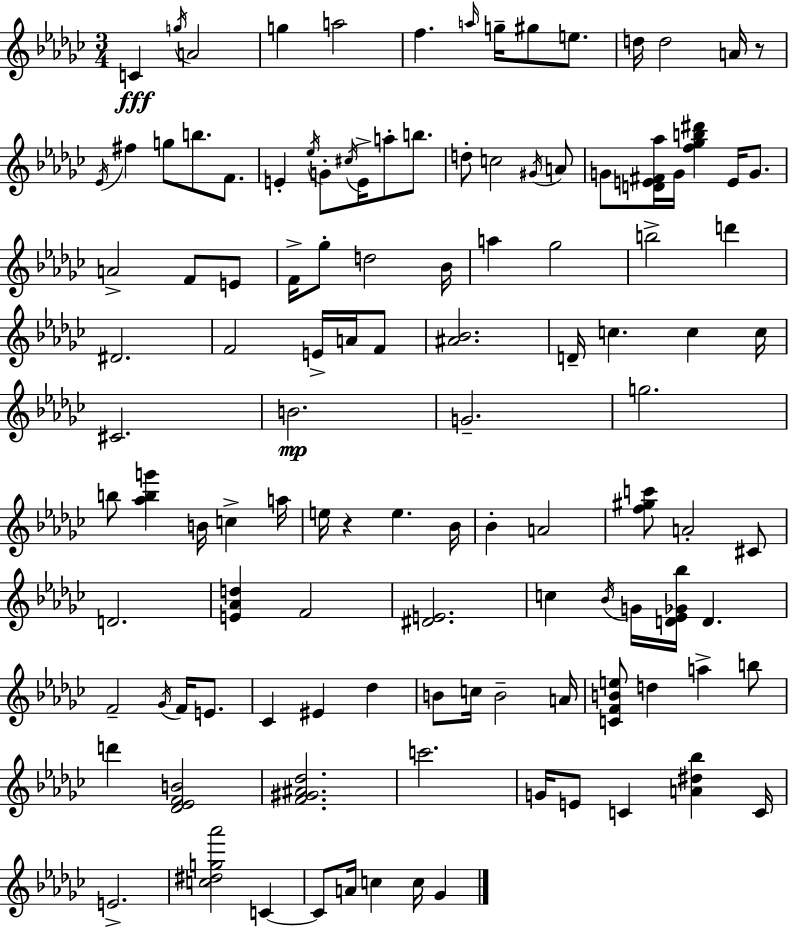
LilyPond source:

{
  \clef treble
  \numericTimeSignature
  \time 3/4
  \key ees \minor
  c'4\fff \acciaccatura { g''16 } a'2 | g''4 a''2 | f''4. \grace { a''16 } g''16-- gis''8 e''8. | d''16 d''2 a'16 r8 | \break \acciaccatura { ees'16 } fis''4 g''8 b''8. f'8. | e'4-. \acciaccatura { ees''16 } g'8-. \acciaccatura { cis''16 } e'16-> a''8-. b''8. | d''8-. c''2 \acciaccatura { gis'16 } a'8 | g'8 <d' e' fis' aes''>16 g'16 <f'' ges'' b'' dis'''>4 e'16 g'8. | \break a'2-> f'8 e'8 | f'16-> ges''8-. d''2 bes'16 | a''4 ges''2 | b''2-> d'''4 | \break dis'2. | f'2 e'16-> a'16 f'8 | <ais' bes'>2. | d'16-- c''4. c''4 c''16 | \break cis'2. | b'2.\mp | g'2.-- | g''2. | \break b''8 <aes'' b'' g'''>4 b'16 c''4-> a''16 | e''16 r4 e''4. bes'16 | bes'4-. a'2 | <f'' gis'' c'''>8 a'2-. cis'8 | \break d'2. | <e' aes' d''>4 f'2 | <dis' e'>2. | c''4 \acciaccatura { bes'16 } g'16 <d' ees' ges' bes''>16 d'4. | \break f'2-- \acciaccatura { ges'16 } f'16 e'8. | ces'4 eis'4 des''4 | b'8 c''16 b'2-- a'16 | <c' f' b' e''>8 d''4 a''4-> b''8 | \break d'''4 <des' ees' f' b'>2 | <f' gis' ais' des''>2. | c'''2. | g'16 e'8 c'4 <a' dis'' bes''>4 c'16 | \break e'2.-> | <c'' dis'' g'' aes'''>2 c'4~ | c'8 a'16 c''4 c''16 ges'4 | \bar "|."
}